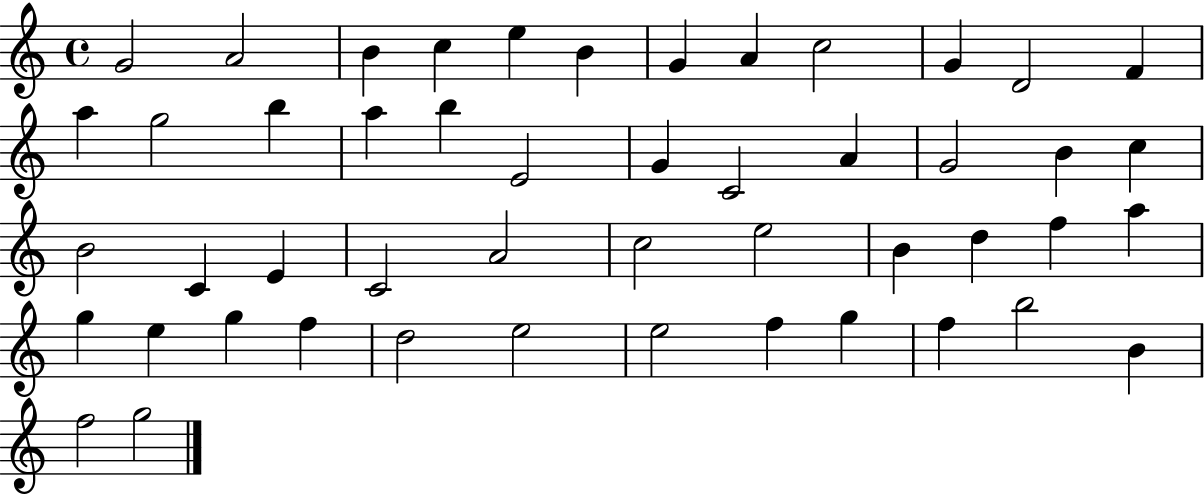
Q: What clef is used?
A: treble